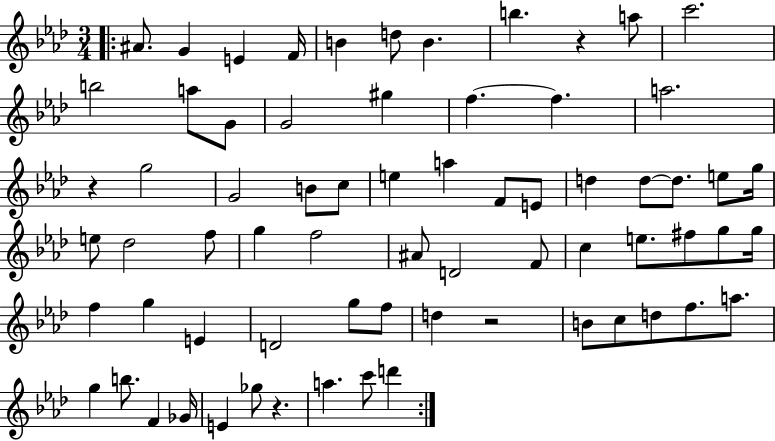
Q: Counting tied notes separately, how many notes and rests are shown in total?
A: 69